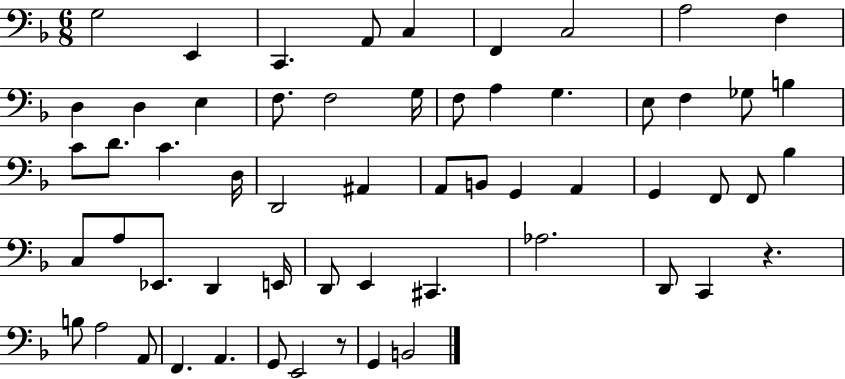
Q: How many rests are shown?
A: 2